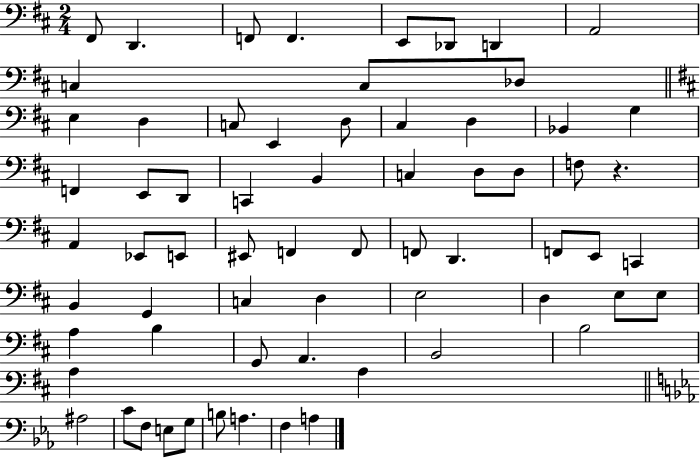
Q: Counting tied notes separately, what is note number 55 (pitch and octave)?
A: A3